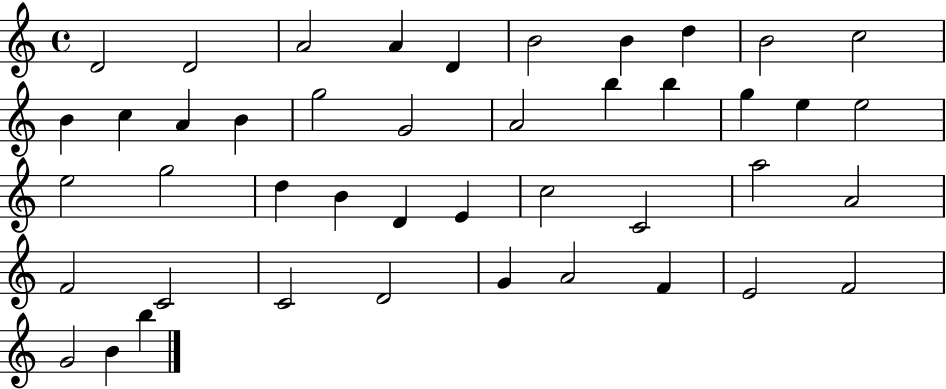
{
  \clef treble
  \time 4/4
  \defaultTimeSignature
  \key c \major
  d'2 d'2 | a'2 a'4 d'4 | b'2 b'4 d''4 | b'2 c''2 | \break b'4 c''4 a'4 b'4 | g''2 g'2 | a'2 b''4 b''4 | g''4 e''4 e''2 | \break e''2 g''2 | d''4 b'4 d'4 e'4 | c''2 c'2 | a''2 a'2 | \break f'2 c'2 | c'2 d'2 | g'4 a'2 f'4 | e'2 f'2 | \break g'2 b'4 b''4 | \bar "|."
}